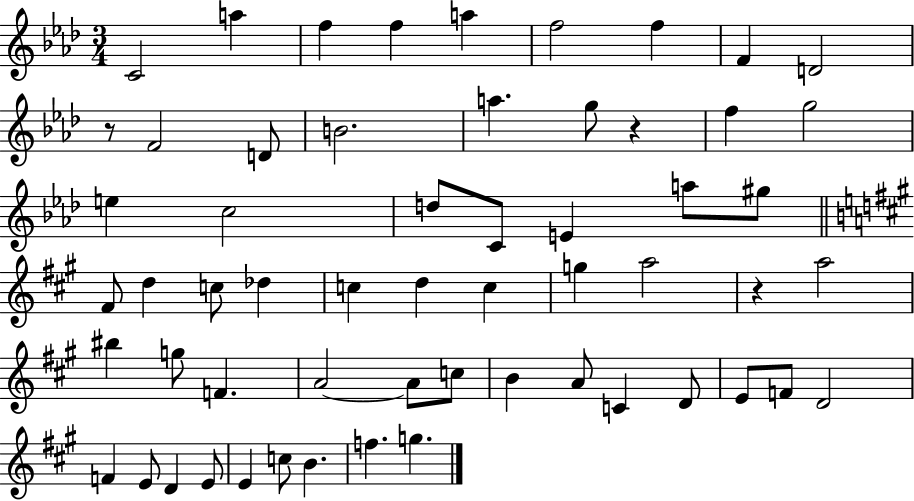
C4/h A5/q F5/q F5/q A5/q F5/h F5/q F4/q D4/h R/e F4/h D4/e B4/h. A5/q. G5/e R/q F5/q G5/h E5/q C5/h D5/e C4/e E4/q A5/e G#5/e F#4/e D5/q C5/e Db5/q C5/q D5/q C5/q G5/q A5/h R/q A5/h B#5/q G5/e F4/q. A4/h A4/e C5/e B4/q A4/e C4/q D4/e E4/e F4/e D4/h F4/q E4/e D4/q E4/e E4/q C5/e B4/q. F5/q. G5/q.